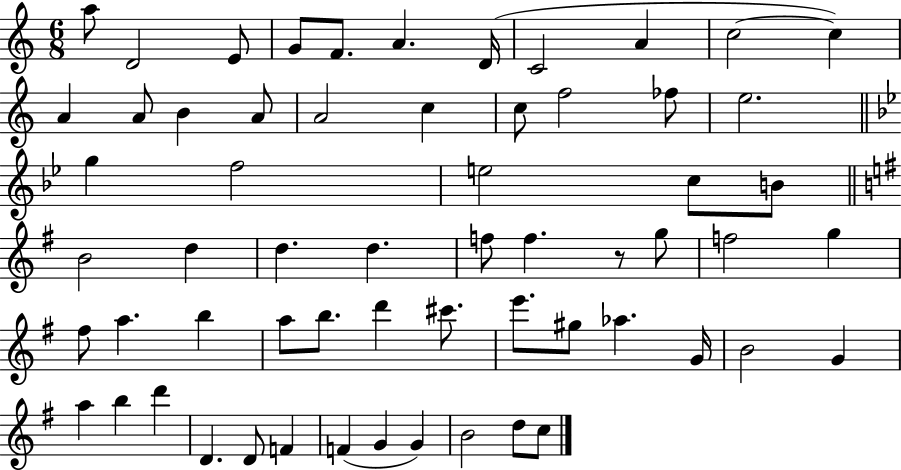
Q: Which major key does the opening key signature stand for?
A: C major